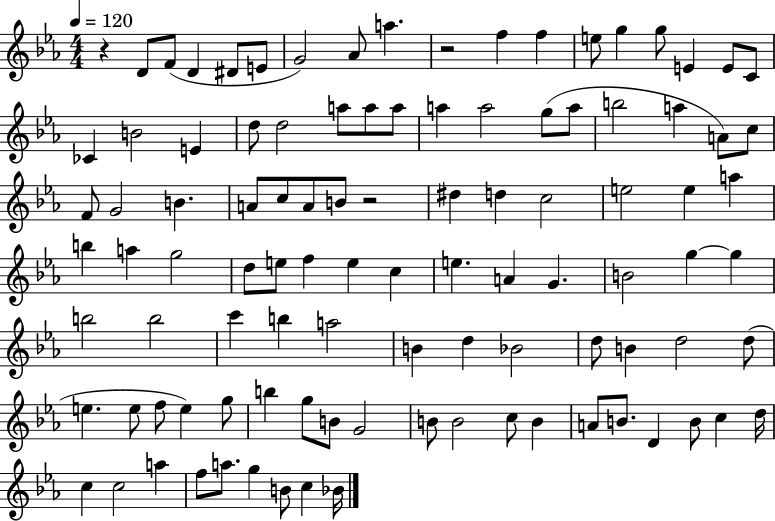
X:1
T:
M:4/4
L:1/8
Q:1/4=120
K:Eb
z2 D (F D2 ^D =E | G4) A =a3 | z4 f2 f2 | =e g2 g =E2 =E C |
_C2 =B4 =E2 | d d4 =a =a =a | =a2 =a4 (g =a | =b4 =a2 =A) c |
F G4 =B3 | =A c =A =B z4 | ^d2 =d2 c4 | =e4 =e2 =a2 |
=b2 =a2 g4 | d =e f2 =e2 c2 | =e3 =A2 G3 | =B4 g2- g2 |
=b4 =b4 | c'2 =b2 =a4 | =B2 d2 _B4 | d =B2 d4 (d |
=e3 =e f =e2) g | =b2 g =B G4 | =B =B4 c =B2 | =A =B3/2 D2 =B c2 d/2 |
c2 c4 =a2 | f =a3/2 g2 =B c2 _B/2 |]